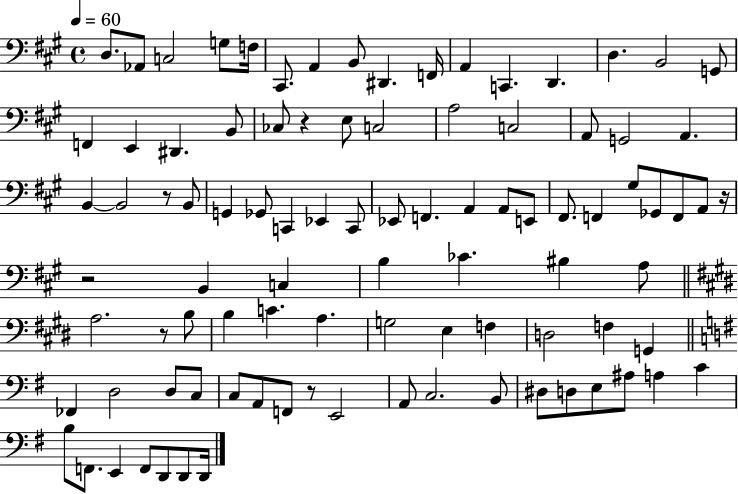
D3/e. Ab2/e C3/h G3/e F3/s C#2/e. A2/q B2/e D#2/q. F2/s A2/q C2/q. D2/q. D3/q. B2/h G2/e F2/q E2/q D#2/q. B2/e Cb3/e R/q E3/e C3/h A3/h C3/h A2/e G2/h A2/q. B2/q B2/h R/e B2/e G2/q Gb2/e C2/q Eb2/q C2/e Eb2/e F2/q. A2/q A2/e E2/e F#2/e. F2/q G#3/e Gb2/e F2/e A2/e R/s R/h B2/q C3/q B3/q Cb4/q. B#3/q A3/e A3/h. R/e B3/e B3/q C4/q. A3/q. G3/h E3/q F3/q D3/h F3/q G2/q Fb2/q D3/h D3/e C3/e C3/e A2/e F2/e R/e E2/h A2/e C3/h. B2/e D#3/e D3/e E3/e A#3/e A3/q C4/q B3/e F2/e. E2/q F2/e D2/e D2/e D2/s